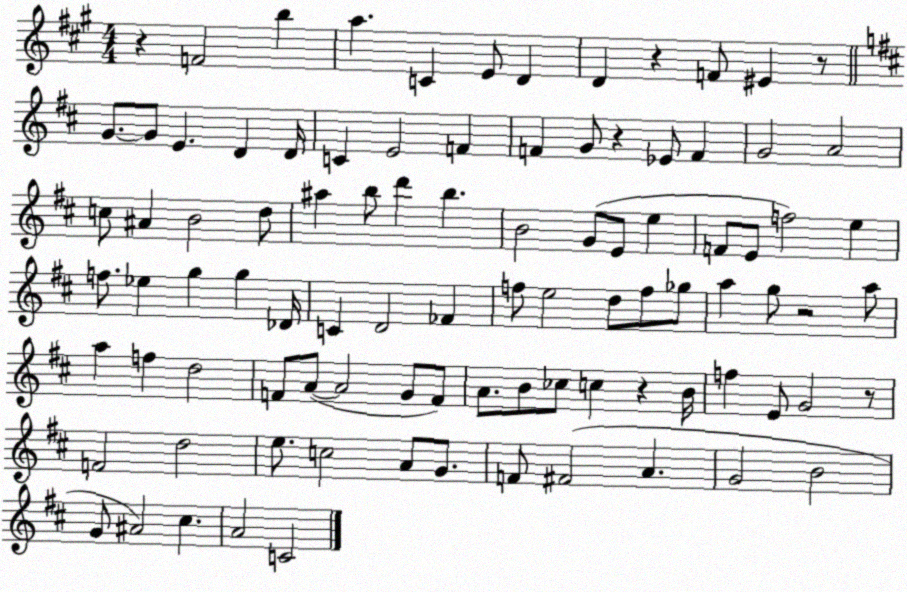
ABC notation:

X:1
T:
M:4/4
L:1/8
K:A
z2 =F4 b2 | a3 =C2 E D2 | D2 z2 =F ^E2 z ||
K:D
G3/2- G E3 D2 D/2 | =C2 E4 =F2 | =F2 G z2 _E =F2 | G4 A4 |
=c ^A2 B4 d | ^a2 b d'2 b3 | B4 (G E e2 | =F E =f4) e2 |
=f3/2 _e2 g2 g2 _D/2 | =C2 D4 _F2 | =f e4 d =f _g | a2 g z4 a |
a2 =f2 d4 | =F (A- A4 G =F) | A3/2 B _c =c2 z2 B/2 | =f2 E G4 z |
=F4 d4 | e3/2 =c4 A G3/2 | =F (^F4 A3 | G4 B4 |
G ^A4) c3 | A4 =C4 |]